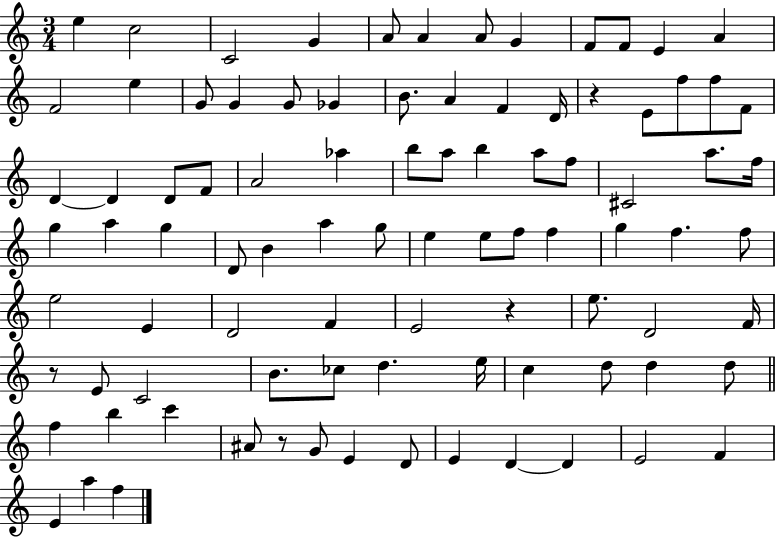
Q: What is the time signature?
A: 3/4